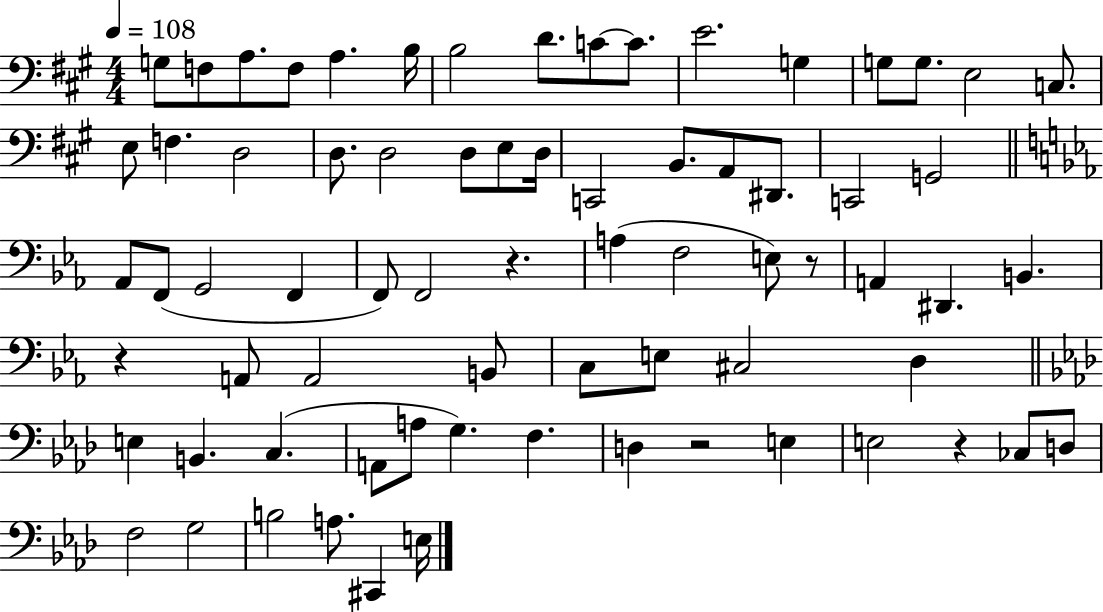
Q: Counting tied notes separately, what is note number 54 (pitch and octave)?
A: A3